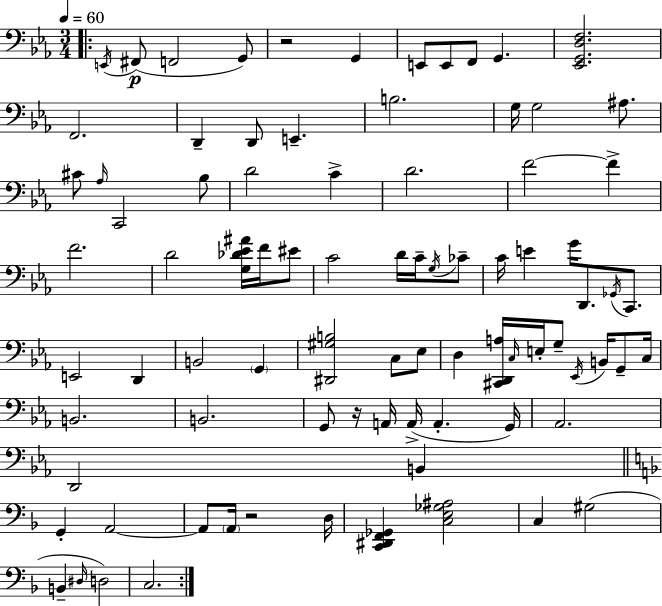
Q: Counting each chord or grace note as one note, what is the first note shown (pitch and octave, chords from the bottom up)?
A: E2